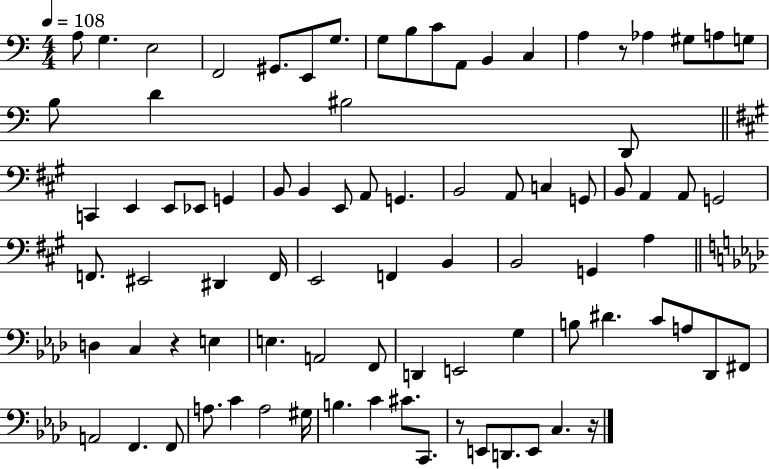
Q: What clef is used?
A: bass